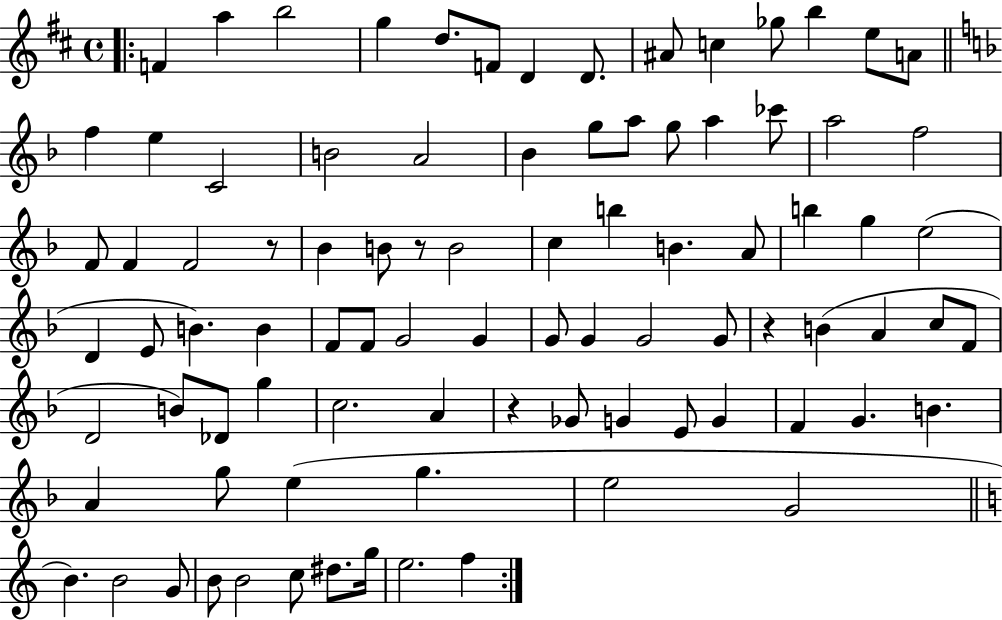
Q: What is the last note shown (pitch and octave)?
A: F5